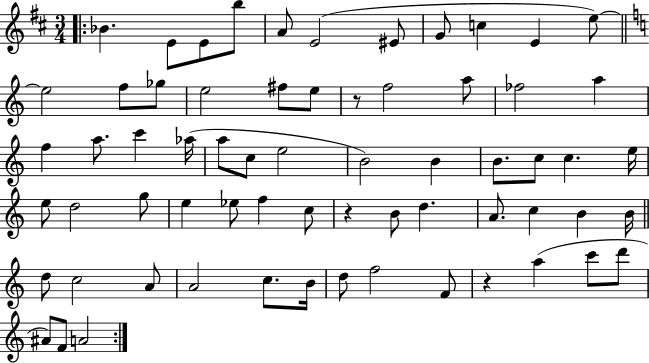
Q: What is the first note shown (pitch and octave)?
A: Bb4